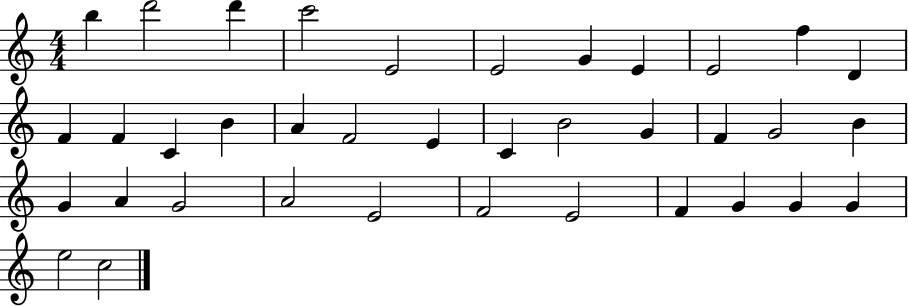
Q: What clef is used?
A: treble